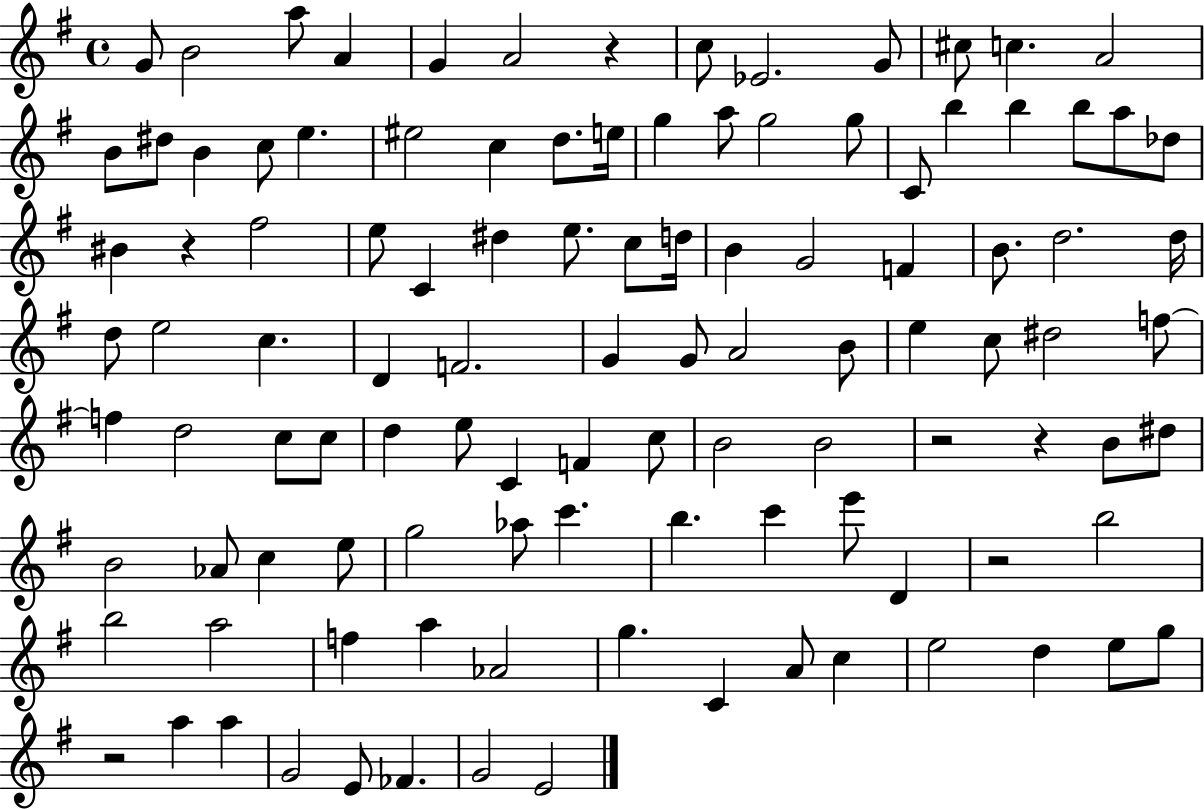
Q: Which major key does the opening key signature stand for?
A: G major